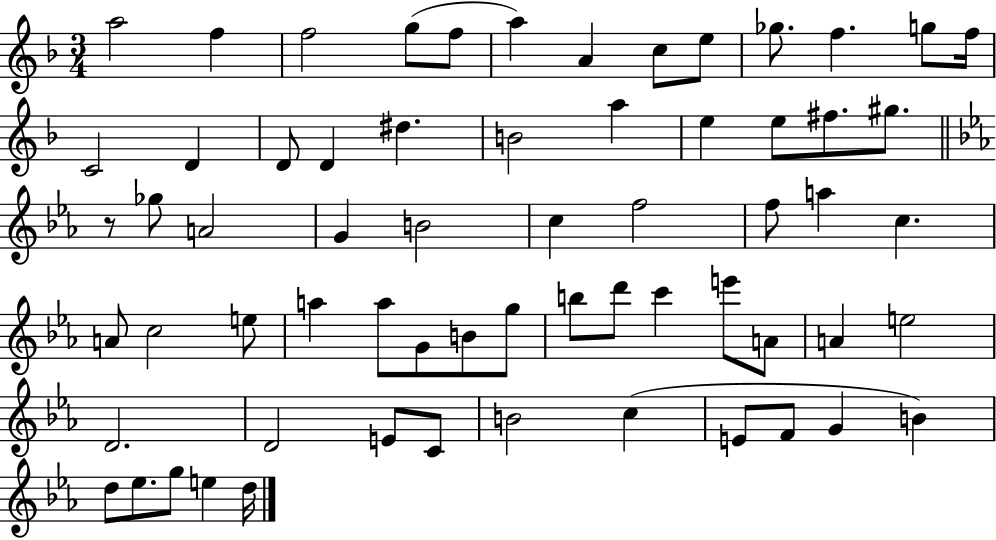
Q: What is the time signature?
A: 3/4